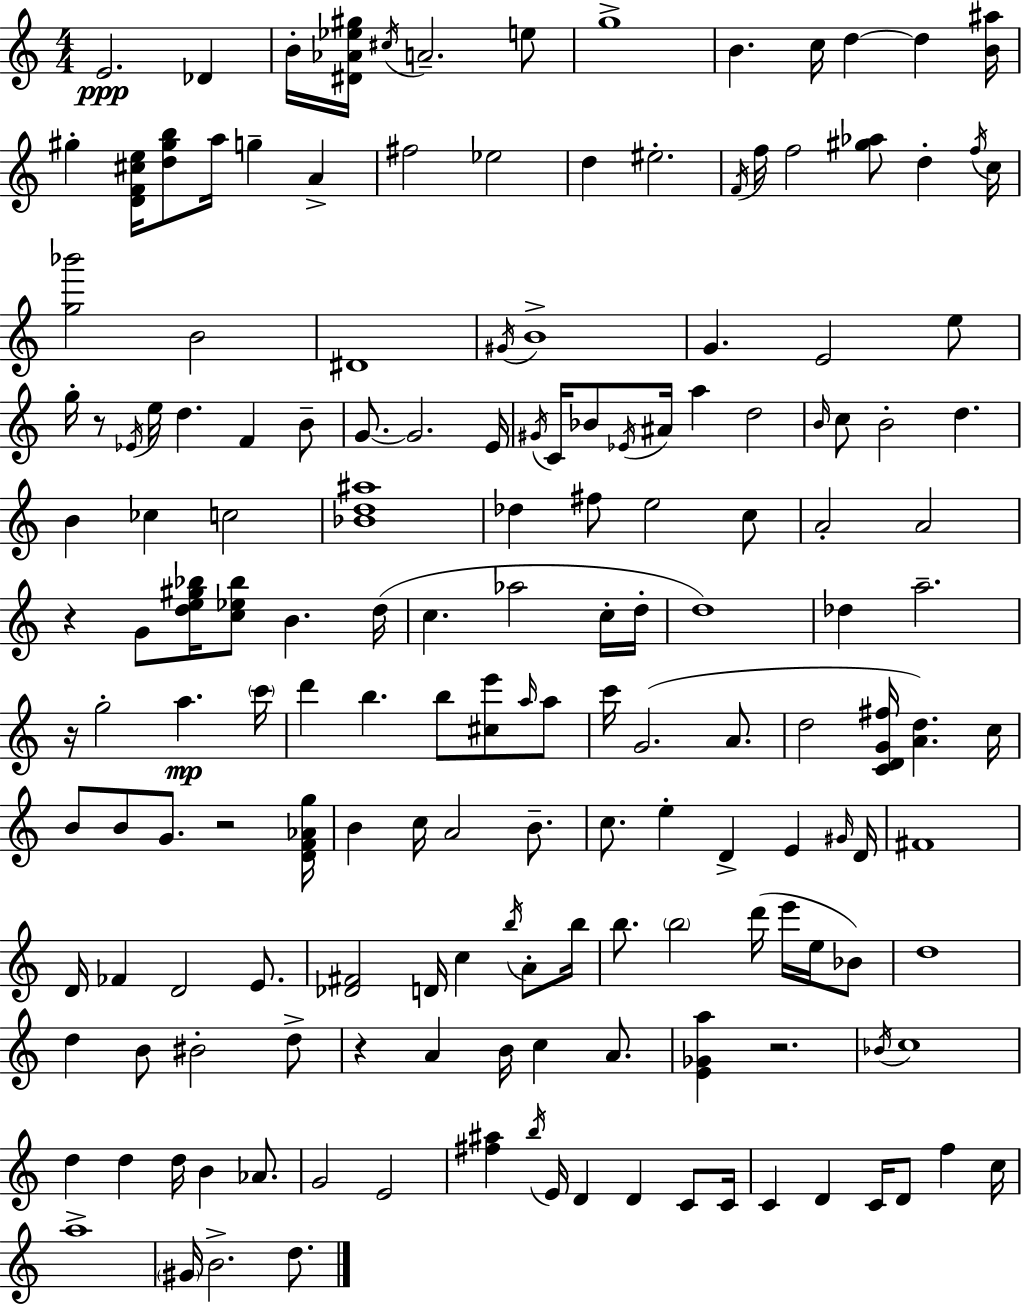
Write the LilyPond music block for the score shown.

{
  \clef treble
  \numericTimeSignature
  \time 4/4
  \key a \minor
  e'2.\ppp des'4 | b'16-. <dis' aes' ees'' gis''>16 \acciaccatura { cis''16 } a'2.-- e''8 | g''1-> | b'4. c''16 d''4~ d''4 <b' ais''>16 | \break gis''4-. <d' f' cis'' e''>16 <d'' gis'' b''>8 a''16 g''4-- a'4-> | fis''2 ees''2 | d''4 eis''2.-. | \acciaccatura { f'16 } f''16 f''2 <gis'' aes''>8 d''4-. \acciaccatura { f''16 } c''16 | \break <g'' bes'''>2 b'2 | dis'1 | \acciaccatura { gis'16 } b'1-> | g'4. e'2 e''8 | \break g''16-. r8 \acciaccatura { ees'16 } e''16 d''4. f'4 b'8-- | g'8.~ g'2. e'16 | \acciaccatura { gis'16 } c'16 bes'8 \acciaccatura { ees'16 } ais'16 a''4 d''2 | \grace { b'16 } c''8 b'2-. d''4. | \break b'4 ces''4 c''2 | <bes' d'' ais''>1 | des''4 fis''8 e''2 c''8 | a'2-. a'2 | \break r4 g'8 <d'' e'' gis'' bes''>16 <c'' ees'' bes''>8 b'4. d''16( | c''4. aes''2 c''16-. d''16-. | d''1) | des''4 a''2.-- | \break r16 g''2-. a''4.\mp \parenthesize c'''16 | d'''4 b''4. b''8 <cis'' e'''>8 \grace { a''16 } a''8 | c'''16 g'2.( a'8. | d''2 <c' d' g' fis''>16 <a' d''>4.) c''16 | \break b'8 b'8 g'8. r2 <d' f' aes' g''>16 | b'4 c''16 a'2 b'8.-- | c''8. e''4-. d'4-> e'4 \grace { gis'16 } d'16 | fis'1 | \break d'16 fes'4 d'2 e'8. | <des' fis'>2 d'16 c''4 \acciaccatura { b''16 } a'8-. b''16 | b''8. \parenthesize b''2 d'''16( e'''16 e''16 bes'8) | d''1 | \break d''4 b'8 bis'2-. d''8-> | r4 a'4 b'16 c''4 a'8. | <e' ges' a''>4 r2. | \acciaccatura { bes'16 } c''1 | \break d''4 d''4 d''16 b'4 aes'8. | g'2 e'2 | <fis'' ais''>4 \acciaccatura { b''16 } e'16 d'4 d'4 c'8 c'16 | c'4 d'4 c'16 d'8 f''4 c''16 | \break a''1-> | \parenthesize gis'16 b'2.-> d''8. | \bar "|."
}